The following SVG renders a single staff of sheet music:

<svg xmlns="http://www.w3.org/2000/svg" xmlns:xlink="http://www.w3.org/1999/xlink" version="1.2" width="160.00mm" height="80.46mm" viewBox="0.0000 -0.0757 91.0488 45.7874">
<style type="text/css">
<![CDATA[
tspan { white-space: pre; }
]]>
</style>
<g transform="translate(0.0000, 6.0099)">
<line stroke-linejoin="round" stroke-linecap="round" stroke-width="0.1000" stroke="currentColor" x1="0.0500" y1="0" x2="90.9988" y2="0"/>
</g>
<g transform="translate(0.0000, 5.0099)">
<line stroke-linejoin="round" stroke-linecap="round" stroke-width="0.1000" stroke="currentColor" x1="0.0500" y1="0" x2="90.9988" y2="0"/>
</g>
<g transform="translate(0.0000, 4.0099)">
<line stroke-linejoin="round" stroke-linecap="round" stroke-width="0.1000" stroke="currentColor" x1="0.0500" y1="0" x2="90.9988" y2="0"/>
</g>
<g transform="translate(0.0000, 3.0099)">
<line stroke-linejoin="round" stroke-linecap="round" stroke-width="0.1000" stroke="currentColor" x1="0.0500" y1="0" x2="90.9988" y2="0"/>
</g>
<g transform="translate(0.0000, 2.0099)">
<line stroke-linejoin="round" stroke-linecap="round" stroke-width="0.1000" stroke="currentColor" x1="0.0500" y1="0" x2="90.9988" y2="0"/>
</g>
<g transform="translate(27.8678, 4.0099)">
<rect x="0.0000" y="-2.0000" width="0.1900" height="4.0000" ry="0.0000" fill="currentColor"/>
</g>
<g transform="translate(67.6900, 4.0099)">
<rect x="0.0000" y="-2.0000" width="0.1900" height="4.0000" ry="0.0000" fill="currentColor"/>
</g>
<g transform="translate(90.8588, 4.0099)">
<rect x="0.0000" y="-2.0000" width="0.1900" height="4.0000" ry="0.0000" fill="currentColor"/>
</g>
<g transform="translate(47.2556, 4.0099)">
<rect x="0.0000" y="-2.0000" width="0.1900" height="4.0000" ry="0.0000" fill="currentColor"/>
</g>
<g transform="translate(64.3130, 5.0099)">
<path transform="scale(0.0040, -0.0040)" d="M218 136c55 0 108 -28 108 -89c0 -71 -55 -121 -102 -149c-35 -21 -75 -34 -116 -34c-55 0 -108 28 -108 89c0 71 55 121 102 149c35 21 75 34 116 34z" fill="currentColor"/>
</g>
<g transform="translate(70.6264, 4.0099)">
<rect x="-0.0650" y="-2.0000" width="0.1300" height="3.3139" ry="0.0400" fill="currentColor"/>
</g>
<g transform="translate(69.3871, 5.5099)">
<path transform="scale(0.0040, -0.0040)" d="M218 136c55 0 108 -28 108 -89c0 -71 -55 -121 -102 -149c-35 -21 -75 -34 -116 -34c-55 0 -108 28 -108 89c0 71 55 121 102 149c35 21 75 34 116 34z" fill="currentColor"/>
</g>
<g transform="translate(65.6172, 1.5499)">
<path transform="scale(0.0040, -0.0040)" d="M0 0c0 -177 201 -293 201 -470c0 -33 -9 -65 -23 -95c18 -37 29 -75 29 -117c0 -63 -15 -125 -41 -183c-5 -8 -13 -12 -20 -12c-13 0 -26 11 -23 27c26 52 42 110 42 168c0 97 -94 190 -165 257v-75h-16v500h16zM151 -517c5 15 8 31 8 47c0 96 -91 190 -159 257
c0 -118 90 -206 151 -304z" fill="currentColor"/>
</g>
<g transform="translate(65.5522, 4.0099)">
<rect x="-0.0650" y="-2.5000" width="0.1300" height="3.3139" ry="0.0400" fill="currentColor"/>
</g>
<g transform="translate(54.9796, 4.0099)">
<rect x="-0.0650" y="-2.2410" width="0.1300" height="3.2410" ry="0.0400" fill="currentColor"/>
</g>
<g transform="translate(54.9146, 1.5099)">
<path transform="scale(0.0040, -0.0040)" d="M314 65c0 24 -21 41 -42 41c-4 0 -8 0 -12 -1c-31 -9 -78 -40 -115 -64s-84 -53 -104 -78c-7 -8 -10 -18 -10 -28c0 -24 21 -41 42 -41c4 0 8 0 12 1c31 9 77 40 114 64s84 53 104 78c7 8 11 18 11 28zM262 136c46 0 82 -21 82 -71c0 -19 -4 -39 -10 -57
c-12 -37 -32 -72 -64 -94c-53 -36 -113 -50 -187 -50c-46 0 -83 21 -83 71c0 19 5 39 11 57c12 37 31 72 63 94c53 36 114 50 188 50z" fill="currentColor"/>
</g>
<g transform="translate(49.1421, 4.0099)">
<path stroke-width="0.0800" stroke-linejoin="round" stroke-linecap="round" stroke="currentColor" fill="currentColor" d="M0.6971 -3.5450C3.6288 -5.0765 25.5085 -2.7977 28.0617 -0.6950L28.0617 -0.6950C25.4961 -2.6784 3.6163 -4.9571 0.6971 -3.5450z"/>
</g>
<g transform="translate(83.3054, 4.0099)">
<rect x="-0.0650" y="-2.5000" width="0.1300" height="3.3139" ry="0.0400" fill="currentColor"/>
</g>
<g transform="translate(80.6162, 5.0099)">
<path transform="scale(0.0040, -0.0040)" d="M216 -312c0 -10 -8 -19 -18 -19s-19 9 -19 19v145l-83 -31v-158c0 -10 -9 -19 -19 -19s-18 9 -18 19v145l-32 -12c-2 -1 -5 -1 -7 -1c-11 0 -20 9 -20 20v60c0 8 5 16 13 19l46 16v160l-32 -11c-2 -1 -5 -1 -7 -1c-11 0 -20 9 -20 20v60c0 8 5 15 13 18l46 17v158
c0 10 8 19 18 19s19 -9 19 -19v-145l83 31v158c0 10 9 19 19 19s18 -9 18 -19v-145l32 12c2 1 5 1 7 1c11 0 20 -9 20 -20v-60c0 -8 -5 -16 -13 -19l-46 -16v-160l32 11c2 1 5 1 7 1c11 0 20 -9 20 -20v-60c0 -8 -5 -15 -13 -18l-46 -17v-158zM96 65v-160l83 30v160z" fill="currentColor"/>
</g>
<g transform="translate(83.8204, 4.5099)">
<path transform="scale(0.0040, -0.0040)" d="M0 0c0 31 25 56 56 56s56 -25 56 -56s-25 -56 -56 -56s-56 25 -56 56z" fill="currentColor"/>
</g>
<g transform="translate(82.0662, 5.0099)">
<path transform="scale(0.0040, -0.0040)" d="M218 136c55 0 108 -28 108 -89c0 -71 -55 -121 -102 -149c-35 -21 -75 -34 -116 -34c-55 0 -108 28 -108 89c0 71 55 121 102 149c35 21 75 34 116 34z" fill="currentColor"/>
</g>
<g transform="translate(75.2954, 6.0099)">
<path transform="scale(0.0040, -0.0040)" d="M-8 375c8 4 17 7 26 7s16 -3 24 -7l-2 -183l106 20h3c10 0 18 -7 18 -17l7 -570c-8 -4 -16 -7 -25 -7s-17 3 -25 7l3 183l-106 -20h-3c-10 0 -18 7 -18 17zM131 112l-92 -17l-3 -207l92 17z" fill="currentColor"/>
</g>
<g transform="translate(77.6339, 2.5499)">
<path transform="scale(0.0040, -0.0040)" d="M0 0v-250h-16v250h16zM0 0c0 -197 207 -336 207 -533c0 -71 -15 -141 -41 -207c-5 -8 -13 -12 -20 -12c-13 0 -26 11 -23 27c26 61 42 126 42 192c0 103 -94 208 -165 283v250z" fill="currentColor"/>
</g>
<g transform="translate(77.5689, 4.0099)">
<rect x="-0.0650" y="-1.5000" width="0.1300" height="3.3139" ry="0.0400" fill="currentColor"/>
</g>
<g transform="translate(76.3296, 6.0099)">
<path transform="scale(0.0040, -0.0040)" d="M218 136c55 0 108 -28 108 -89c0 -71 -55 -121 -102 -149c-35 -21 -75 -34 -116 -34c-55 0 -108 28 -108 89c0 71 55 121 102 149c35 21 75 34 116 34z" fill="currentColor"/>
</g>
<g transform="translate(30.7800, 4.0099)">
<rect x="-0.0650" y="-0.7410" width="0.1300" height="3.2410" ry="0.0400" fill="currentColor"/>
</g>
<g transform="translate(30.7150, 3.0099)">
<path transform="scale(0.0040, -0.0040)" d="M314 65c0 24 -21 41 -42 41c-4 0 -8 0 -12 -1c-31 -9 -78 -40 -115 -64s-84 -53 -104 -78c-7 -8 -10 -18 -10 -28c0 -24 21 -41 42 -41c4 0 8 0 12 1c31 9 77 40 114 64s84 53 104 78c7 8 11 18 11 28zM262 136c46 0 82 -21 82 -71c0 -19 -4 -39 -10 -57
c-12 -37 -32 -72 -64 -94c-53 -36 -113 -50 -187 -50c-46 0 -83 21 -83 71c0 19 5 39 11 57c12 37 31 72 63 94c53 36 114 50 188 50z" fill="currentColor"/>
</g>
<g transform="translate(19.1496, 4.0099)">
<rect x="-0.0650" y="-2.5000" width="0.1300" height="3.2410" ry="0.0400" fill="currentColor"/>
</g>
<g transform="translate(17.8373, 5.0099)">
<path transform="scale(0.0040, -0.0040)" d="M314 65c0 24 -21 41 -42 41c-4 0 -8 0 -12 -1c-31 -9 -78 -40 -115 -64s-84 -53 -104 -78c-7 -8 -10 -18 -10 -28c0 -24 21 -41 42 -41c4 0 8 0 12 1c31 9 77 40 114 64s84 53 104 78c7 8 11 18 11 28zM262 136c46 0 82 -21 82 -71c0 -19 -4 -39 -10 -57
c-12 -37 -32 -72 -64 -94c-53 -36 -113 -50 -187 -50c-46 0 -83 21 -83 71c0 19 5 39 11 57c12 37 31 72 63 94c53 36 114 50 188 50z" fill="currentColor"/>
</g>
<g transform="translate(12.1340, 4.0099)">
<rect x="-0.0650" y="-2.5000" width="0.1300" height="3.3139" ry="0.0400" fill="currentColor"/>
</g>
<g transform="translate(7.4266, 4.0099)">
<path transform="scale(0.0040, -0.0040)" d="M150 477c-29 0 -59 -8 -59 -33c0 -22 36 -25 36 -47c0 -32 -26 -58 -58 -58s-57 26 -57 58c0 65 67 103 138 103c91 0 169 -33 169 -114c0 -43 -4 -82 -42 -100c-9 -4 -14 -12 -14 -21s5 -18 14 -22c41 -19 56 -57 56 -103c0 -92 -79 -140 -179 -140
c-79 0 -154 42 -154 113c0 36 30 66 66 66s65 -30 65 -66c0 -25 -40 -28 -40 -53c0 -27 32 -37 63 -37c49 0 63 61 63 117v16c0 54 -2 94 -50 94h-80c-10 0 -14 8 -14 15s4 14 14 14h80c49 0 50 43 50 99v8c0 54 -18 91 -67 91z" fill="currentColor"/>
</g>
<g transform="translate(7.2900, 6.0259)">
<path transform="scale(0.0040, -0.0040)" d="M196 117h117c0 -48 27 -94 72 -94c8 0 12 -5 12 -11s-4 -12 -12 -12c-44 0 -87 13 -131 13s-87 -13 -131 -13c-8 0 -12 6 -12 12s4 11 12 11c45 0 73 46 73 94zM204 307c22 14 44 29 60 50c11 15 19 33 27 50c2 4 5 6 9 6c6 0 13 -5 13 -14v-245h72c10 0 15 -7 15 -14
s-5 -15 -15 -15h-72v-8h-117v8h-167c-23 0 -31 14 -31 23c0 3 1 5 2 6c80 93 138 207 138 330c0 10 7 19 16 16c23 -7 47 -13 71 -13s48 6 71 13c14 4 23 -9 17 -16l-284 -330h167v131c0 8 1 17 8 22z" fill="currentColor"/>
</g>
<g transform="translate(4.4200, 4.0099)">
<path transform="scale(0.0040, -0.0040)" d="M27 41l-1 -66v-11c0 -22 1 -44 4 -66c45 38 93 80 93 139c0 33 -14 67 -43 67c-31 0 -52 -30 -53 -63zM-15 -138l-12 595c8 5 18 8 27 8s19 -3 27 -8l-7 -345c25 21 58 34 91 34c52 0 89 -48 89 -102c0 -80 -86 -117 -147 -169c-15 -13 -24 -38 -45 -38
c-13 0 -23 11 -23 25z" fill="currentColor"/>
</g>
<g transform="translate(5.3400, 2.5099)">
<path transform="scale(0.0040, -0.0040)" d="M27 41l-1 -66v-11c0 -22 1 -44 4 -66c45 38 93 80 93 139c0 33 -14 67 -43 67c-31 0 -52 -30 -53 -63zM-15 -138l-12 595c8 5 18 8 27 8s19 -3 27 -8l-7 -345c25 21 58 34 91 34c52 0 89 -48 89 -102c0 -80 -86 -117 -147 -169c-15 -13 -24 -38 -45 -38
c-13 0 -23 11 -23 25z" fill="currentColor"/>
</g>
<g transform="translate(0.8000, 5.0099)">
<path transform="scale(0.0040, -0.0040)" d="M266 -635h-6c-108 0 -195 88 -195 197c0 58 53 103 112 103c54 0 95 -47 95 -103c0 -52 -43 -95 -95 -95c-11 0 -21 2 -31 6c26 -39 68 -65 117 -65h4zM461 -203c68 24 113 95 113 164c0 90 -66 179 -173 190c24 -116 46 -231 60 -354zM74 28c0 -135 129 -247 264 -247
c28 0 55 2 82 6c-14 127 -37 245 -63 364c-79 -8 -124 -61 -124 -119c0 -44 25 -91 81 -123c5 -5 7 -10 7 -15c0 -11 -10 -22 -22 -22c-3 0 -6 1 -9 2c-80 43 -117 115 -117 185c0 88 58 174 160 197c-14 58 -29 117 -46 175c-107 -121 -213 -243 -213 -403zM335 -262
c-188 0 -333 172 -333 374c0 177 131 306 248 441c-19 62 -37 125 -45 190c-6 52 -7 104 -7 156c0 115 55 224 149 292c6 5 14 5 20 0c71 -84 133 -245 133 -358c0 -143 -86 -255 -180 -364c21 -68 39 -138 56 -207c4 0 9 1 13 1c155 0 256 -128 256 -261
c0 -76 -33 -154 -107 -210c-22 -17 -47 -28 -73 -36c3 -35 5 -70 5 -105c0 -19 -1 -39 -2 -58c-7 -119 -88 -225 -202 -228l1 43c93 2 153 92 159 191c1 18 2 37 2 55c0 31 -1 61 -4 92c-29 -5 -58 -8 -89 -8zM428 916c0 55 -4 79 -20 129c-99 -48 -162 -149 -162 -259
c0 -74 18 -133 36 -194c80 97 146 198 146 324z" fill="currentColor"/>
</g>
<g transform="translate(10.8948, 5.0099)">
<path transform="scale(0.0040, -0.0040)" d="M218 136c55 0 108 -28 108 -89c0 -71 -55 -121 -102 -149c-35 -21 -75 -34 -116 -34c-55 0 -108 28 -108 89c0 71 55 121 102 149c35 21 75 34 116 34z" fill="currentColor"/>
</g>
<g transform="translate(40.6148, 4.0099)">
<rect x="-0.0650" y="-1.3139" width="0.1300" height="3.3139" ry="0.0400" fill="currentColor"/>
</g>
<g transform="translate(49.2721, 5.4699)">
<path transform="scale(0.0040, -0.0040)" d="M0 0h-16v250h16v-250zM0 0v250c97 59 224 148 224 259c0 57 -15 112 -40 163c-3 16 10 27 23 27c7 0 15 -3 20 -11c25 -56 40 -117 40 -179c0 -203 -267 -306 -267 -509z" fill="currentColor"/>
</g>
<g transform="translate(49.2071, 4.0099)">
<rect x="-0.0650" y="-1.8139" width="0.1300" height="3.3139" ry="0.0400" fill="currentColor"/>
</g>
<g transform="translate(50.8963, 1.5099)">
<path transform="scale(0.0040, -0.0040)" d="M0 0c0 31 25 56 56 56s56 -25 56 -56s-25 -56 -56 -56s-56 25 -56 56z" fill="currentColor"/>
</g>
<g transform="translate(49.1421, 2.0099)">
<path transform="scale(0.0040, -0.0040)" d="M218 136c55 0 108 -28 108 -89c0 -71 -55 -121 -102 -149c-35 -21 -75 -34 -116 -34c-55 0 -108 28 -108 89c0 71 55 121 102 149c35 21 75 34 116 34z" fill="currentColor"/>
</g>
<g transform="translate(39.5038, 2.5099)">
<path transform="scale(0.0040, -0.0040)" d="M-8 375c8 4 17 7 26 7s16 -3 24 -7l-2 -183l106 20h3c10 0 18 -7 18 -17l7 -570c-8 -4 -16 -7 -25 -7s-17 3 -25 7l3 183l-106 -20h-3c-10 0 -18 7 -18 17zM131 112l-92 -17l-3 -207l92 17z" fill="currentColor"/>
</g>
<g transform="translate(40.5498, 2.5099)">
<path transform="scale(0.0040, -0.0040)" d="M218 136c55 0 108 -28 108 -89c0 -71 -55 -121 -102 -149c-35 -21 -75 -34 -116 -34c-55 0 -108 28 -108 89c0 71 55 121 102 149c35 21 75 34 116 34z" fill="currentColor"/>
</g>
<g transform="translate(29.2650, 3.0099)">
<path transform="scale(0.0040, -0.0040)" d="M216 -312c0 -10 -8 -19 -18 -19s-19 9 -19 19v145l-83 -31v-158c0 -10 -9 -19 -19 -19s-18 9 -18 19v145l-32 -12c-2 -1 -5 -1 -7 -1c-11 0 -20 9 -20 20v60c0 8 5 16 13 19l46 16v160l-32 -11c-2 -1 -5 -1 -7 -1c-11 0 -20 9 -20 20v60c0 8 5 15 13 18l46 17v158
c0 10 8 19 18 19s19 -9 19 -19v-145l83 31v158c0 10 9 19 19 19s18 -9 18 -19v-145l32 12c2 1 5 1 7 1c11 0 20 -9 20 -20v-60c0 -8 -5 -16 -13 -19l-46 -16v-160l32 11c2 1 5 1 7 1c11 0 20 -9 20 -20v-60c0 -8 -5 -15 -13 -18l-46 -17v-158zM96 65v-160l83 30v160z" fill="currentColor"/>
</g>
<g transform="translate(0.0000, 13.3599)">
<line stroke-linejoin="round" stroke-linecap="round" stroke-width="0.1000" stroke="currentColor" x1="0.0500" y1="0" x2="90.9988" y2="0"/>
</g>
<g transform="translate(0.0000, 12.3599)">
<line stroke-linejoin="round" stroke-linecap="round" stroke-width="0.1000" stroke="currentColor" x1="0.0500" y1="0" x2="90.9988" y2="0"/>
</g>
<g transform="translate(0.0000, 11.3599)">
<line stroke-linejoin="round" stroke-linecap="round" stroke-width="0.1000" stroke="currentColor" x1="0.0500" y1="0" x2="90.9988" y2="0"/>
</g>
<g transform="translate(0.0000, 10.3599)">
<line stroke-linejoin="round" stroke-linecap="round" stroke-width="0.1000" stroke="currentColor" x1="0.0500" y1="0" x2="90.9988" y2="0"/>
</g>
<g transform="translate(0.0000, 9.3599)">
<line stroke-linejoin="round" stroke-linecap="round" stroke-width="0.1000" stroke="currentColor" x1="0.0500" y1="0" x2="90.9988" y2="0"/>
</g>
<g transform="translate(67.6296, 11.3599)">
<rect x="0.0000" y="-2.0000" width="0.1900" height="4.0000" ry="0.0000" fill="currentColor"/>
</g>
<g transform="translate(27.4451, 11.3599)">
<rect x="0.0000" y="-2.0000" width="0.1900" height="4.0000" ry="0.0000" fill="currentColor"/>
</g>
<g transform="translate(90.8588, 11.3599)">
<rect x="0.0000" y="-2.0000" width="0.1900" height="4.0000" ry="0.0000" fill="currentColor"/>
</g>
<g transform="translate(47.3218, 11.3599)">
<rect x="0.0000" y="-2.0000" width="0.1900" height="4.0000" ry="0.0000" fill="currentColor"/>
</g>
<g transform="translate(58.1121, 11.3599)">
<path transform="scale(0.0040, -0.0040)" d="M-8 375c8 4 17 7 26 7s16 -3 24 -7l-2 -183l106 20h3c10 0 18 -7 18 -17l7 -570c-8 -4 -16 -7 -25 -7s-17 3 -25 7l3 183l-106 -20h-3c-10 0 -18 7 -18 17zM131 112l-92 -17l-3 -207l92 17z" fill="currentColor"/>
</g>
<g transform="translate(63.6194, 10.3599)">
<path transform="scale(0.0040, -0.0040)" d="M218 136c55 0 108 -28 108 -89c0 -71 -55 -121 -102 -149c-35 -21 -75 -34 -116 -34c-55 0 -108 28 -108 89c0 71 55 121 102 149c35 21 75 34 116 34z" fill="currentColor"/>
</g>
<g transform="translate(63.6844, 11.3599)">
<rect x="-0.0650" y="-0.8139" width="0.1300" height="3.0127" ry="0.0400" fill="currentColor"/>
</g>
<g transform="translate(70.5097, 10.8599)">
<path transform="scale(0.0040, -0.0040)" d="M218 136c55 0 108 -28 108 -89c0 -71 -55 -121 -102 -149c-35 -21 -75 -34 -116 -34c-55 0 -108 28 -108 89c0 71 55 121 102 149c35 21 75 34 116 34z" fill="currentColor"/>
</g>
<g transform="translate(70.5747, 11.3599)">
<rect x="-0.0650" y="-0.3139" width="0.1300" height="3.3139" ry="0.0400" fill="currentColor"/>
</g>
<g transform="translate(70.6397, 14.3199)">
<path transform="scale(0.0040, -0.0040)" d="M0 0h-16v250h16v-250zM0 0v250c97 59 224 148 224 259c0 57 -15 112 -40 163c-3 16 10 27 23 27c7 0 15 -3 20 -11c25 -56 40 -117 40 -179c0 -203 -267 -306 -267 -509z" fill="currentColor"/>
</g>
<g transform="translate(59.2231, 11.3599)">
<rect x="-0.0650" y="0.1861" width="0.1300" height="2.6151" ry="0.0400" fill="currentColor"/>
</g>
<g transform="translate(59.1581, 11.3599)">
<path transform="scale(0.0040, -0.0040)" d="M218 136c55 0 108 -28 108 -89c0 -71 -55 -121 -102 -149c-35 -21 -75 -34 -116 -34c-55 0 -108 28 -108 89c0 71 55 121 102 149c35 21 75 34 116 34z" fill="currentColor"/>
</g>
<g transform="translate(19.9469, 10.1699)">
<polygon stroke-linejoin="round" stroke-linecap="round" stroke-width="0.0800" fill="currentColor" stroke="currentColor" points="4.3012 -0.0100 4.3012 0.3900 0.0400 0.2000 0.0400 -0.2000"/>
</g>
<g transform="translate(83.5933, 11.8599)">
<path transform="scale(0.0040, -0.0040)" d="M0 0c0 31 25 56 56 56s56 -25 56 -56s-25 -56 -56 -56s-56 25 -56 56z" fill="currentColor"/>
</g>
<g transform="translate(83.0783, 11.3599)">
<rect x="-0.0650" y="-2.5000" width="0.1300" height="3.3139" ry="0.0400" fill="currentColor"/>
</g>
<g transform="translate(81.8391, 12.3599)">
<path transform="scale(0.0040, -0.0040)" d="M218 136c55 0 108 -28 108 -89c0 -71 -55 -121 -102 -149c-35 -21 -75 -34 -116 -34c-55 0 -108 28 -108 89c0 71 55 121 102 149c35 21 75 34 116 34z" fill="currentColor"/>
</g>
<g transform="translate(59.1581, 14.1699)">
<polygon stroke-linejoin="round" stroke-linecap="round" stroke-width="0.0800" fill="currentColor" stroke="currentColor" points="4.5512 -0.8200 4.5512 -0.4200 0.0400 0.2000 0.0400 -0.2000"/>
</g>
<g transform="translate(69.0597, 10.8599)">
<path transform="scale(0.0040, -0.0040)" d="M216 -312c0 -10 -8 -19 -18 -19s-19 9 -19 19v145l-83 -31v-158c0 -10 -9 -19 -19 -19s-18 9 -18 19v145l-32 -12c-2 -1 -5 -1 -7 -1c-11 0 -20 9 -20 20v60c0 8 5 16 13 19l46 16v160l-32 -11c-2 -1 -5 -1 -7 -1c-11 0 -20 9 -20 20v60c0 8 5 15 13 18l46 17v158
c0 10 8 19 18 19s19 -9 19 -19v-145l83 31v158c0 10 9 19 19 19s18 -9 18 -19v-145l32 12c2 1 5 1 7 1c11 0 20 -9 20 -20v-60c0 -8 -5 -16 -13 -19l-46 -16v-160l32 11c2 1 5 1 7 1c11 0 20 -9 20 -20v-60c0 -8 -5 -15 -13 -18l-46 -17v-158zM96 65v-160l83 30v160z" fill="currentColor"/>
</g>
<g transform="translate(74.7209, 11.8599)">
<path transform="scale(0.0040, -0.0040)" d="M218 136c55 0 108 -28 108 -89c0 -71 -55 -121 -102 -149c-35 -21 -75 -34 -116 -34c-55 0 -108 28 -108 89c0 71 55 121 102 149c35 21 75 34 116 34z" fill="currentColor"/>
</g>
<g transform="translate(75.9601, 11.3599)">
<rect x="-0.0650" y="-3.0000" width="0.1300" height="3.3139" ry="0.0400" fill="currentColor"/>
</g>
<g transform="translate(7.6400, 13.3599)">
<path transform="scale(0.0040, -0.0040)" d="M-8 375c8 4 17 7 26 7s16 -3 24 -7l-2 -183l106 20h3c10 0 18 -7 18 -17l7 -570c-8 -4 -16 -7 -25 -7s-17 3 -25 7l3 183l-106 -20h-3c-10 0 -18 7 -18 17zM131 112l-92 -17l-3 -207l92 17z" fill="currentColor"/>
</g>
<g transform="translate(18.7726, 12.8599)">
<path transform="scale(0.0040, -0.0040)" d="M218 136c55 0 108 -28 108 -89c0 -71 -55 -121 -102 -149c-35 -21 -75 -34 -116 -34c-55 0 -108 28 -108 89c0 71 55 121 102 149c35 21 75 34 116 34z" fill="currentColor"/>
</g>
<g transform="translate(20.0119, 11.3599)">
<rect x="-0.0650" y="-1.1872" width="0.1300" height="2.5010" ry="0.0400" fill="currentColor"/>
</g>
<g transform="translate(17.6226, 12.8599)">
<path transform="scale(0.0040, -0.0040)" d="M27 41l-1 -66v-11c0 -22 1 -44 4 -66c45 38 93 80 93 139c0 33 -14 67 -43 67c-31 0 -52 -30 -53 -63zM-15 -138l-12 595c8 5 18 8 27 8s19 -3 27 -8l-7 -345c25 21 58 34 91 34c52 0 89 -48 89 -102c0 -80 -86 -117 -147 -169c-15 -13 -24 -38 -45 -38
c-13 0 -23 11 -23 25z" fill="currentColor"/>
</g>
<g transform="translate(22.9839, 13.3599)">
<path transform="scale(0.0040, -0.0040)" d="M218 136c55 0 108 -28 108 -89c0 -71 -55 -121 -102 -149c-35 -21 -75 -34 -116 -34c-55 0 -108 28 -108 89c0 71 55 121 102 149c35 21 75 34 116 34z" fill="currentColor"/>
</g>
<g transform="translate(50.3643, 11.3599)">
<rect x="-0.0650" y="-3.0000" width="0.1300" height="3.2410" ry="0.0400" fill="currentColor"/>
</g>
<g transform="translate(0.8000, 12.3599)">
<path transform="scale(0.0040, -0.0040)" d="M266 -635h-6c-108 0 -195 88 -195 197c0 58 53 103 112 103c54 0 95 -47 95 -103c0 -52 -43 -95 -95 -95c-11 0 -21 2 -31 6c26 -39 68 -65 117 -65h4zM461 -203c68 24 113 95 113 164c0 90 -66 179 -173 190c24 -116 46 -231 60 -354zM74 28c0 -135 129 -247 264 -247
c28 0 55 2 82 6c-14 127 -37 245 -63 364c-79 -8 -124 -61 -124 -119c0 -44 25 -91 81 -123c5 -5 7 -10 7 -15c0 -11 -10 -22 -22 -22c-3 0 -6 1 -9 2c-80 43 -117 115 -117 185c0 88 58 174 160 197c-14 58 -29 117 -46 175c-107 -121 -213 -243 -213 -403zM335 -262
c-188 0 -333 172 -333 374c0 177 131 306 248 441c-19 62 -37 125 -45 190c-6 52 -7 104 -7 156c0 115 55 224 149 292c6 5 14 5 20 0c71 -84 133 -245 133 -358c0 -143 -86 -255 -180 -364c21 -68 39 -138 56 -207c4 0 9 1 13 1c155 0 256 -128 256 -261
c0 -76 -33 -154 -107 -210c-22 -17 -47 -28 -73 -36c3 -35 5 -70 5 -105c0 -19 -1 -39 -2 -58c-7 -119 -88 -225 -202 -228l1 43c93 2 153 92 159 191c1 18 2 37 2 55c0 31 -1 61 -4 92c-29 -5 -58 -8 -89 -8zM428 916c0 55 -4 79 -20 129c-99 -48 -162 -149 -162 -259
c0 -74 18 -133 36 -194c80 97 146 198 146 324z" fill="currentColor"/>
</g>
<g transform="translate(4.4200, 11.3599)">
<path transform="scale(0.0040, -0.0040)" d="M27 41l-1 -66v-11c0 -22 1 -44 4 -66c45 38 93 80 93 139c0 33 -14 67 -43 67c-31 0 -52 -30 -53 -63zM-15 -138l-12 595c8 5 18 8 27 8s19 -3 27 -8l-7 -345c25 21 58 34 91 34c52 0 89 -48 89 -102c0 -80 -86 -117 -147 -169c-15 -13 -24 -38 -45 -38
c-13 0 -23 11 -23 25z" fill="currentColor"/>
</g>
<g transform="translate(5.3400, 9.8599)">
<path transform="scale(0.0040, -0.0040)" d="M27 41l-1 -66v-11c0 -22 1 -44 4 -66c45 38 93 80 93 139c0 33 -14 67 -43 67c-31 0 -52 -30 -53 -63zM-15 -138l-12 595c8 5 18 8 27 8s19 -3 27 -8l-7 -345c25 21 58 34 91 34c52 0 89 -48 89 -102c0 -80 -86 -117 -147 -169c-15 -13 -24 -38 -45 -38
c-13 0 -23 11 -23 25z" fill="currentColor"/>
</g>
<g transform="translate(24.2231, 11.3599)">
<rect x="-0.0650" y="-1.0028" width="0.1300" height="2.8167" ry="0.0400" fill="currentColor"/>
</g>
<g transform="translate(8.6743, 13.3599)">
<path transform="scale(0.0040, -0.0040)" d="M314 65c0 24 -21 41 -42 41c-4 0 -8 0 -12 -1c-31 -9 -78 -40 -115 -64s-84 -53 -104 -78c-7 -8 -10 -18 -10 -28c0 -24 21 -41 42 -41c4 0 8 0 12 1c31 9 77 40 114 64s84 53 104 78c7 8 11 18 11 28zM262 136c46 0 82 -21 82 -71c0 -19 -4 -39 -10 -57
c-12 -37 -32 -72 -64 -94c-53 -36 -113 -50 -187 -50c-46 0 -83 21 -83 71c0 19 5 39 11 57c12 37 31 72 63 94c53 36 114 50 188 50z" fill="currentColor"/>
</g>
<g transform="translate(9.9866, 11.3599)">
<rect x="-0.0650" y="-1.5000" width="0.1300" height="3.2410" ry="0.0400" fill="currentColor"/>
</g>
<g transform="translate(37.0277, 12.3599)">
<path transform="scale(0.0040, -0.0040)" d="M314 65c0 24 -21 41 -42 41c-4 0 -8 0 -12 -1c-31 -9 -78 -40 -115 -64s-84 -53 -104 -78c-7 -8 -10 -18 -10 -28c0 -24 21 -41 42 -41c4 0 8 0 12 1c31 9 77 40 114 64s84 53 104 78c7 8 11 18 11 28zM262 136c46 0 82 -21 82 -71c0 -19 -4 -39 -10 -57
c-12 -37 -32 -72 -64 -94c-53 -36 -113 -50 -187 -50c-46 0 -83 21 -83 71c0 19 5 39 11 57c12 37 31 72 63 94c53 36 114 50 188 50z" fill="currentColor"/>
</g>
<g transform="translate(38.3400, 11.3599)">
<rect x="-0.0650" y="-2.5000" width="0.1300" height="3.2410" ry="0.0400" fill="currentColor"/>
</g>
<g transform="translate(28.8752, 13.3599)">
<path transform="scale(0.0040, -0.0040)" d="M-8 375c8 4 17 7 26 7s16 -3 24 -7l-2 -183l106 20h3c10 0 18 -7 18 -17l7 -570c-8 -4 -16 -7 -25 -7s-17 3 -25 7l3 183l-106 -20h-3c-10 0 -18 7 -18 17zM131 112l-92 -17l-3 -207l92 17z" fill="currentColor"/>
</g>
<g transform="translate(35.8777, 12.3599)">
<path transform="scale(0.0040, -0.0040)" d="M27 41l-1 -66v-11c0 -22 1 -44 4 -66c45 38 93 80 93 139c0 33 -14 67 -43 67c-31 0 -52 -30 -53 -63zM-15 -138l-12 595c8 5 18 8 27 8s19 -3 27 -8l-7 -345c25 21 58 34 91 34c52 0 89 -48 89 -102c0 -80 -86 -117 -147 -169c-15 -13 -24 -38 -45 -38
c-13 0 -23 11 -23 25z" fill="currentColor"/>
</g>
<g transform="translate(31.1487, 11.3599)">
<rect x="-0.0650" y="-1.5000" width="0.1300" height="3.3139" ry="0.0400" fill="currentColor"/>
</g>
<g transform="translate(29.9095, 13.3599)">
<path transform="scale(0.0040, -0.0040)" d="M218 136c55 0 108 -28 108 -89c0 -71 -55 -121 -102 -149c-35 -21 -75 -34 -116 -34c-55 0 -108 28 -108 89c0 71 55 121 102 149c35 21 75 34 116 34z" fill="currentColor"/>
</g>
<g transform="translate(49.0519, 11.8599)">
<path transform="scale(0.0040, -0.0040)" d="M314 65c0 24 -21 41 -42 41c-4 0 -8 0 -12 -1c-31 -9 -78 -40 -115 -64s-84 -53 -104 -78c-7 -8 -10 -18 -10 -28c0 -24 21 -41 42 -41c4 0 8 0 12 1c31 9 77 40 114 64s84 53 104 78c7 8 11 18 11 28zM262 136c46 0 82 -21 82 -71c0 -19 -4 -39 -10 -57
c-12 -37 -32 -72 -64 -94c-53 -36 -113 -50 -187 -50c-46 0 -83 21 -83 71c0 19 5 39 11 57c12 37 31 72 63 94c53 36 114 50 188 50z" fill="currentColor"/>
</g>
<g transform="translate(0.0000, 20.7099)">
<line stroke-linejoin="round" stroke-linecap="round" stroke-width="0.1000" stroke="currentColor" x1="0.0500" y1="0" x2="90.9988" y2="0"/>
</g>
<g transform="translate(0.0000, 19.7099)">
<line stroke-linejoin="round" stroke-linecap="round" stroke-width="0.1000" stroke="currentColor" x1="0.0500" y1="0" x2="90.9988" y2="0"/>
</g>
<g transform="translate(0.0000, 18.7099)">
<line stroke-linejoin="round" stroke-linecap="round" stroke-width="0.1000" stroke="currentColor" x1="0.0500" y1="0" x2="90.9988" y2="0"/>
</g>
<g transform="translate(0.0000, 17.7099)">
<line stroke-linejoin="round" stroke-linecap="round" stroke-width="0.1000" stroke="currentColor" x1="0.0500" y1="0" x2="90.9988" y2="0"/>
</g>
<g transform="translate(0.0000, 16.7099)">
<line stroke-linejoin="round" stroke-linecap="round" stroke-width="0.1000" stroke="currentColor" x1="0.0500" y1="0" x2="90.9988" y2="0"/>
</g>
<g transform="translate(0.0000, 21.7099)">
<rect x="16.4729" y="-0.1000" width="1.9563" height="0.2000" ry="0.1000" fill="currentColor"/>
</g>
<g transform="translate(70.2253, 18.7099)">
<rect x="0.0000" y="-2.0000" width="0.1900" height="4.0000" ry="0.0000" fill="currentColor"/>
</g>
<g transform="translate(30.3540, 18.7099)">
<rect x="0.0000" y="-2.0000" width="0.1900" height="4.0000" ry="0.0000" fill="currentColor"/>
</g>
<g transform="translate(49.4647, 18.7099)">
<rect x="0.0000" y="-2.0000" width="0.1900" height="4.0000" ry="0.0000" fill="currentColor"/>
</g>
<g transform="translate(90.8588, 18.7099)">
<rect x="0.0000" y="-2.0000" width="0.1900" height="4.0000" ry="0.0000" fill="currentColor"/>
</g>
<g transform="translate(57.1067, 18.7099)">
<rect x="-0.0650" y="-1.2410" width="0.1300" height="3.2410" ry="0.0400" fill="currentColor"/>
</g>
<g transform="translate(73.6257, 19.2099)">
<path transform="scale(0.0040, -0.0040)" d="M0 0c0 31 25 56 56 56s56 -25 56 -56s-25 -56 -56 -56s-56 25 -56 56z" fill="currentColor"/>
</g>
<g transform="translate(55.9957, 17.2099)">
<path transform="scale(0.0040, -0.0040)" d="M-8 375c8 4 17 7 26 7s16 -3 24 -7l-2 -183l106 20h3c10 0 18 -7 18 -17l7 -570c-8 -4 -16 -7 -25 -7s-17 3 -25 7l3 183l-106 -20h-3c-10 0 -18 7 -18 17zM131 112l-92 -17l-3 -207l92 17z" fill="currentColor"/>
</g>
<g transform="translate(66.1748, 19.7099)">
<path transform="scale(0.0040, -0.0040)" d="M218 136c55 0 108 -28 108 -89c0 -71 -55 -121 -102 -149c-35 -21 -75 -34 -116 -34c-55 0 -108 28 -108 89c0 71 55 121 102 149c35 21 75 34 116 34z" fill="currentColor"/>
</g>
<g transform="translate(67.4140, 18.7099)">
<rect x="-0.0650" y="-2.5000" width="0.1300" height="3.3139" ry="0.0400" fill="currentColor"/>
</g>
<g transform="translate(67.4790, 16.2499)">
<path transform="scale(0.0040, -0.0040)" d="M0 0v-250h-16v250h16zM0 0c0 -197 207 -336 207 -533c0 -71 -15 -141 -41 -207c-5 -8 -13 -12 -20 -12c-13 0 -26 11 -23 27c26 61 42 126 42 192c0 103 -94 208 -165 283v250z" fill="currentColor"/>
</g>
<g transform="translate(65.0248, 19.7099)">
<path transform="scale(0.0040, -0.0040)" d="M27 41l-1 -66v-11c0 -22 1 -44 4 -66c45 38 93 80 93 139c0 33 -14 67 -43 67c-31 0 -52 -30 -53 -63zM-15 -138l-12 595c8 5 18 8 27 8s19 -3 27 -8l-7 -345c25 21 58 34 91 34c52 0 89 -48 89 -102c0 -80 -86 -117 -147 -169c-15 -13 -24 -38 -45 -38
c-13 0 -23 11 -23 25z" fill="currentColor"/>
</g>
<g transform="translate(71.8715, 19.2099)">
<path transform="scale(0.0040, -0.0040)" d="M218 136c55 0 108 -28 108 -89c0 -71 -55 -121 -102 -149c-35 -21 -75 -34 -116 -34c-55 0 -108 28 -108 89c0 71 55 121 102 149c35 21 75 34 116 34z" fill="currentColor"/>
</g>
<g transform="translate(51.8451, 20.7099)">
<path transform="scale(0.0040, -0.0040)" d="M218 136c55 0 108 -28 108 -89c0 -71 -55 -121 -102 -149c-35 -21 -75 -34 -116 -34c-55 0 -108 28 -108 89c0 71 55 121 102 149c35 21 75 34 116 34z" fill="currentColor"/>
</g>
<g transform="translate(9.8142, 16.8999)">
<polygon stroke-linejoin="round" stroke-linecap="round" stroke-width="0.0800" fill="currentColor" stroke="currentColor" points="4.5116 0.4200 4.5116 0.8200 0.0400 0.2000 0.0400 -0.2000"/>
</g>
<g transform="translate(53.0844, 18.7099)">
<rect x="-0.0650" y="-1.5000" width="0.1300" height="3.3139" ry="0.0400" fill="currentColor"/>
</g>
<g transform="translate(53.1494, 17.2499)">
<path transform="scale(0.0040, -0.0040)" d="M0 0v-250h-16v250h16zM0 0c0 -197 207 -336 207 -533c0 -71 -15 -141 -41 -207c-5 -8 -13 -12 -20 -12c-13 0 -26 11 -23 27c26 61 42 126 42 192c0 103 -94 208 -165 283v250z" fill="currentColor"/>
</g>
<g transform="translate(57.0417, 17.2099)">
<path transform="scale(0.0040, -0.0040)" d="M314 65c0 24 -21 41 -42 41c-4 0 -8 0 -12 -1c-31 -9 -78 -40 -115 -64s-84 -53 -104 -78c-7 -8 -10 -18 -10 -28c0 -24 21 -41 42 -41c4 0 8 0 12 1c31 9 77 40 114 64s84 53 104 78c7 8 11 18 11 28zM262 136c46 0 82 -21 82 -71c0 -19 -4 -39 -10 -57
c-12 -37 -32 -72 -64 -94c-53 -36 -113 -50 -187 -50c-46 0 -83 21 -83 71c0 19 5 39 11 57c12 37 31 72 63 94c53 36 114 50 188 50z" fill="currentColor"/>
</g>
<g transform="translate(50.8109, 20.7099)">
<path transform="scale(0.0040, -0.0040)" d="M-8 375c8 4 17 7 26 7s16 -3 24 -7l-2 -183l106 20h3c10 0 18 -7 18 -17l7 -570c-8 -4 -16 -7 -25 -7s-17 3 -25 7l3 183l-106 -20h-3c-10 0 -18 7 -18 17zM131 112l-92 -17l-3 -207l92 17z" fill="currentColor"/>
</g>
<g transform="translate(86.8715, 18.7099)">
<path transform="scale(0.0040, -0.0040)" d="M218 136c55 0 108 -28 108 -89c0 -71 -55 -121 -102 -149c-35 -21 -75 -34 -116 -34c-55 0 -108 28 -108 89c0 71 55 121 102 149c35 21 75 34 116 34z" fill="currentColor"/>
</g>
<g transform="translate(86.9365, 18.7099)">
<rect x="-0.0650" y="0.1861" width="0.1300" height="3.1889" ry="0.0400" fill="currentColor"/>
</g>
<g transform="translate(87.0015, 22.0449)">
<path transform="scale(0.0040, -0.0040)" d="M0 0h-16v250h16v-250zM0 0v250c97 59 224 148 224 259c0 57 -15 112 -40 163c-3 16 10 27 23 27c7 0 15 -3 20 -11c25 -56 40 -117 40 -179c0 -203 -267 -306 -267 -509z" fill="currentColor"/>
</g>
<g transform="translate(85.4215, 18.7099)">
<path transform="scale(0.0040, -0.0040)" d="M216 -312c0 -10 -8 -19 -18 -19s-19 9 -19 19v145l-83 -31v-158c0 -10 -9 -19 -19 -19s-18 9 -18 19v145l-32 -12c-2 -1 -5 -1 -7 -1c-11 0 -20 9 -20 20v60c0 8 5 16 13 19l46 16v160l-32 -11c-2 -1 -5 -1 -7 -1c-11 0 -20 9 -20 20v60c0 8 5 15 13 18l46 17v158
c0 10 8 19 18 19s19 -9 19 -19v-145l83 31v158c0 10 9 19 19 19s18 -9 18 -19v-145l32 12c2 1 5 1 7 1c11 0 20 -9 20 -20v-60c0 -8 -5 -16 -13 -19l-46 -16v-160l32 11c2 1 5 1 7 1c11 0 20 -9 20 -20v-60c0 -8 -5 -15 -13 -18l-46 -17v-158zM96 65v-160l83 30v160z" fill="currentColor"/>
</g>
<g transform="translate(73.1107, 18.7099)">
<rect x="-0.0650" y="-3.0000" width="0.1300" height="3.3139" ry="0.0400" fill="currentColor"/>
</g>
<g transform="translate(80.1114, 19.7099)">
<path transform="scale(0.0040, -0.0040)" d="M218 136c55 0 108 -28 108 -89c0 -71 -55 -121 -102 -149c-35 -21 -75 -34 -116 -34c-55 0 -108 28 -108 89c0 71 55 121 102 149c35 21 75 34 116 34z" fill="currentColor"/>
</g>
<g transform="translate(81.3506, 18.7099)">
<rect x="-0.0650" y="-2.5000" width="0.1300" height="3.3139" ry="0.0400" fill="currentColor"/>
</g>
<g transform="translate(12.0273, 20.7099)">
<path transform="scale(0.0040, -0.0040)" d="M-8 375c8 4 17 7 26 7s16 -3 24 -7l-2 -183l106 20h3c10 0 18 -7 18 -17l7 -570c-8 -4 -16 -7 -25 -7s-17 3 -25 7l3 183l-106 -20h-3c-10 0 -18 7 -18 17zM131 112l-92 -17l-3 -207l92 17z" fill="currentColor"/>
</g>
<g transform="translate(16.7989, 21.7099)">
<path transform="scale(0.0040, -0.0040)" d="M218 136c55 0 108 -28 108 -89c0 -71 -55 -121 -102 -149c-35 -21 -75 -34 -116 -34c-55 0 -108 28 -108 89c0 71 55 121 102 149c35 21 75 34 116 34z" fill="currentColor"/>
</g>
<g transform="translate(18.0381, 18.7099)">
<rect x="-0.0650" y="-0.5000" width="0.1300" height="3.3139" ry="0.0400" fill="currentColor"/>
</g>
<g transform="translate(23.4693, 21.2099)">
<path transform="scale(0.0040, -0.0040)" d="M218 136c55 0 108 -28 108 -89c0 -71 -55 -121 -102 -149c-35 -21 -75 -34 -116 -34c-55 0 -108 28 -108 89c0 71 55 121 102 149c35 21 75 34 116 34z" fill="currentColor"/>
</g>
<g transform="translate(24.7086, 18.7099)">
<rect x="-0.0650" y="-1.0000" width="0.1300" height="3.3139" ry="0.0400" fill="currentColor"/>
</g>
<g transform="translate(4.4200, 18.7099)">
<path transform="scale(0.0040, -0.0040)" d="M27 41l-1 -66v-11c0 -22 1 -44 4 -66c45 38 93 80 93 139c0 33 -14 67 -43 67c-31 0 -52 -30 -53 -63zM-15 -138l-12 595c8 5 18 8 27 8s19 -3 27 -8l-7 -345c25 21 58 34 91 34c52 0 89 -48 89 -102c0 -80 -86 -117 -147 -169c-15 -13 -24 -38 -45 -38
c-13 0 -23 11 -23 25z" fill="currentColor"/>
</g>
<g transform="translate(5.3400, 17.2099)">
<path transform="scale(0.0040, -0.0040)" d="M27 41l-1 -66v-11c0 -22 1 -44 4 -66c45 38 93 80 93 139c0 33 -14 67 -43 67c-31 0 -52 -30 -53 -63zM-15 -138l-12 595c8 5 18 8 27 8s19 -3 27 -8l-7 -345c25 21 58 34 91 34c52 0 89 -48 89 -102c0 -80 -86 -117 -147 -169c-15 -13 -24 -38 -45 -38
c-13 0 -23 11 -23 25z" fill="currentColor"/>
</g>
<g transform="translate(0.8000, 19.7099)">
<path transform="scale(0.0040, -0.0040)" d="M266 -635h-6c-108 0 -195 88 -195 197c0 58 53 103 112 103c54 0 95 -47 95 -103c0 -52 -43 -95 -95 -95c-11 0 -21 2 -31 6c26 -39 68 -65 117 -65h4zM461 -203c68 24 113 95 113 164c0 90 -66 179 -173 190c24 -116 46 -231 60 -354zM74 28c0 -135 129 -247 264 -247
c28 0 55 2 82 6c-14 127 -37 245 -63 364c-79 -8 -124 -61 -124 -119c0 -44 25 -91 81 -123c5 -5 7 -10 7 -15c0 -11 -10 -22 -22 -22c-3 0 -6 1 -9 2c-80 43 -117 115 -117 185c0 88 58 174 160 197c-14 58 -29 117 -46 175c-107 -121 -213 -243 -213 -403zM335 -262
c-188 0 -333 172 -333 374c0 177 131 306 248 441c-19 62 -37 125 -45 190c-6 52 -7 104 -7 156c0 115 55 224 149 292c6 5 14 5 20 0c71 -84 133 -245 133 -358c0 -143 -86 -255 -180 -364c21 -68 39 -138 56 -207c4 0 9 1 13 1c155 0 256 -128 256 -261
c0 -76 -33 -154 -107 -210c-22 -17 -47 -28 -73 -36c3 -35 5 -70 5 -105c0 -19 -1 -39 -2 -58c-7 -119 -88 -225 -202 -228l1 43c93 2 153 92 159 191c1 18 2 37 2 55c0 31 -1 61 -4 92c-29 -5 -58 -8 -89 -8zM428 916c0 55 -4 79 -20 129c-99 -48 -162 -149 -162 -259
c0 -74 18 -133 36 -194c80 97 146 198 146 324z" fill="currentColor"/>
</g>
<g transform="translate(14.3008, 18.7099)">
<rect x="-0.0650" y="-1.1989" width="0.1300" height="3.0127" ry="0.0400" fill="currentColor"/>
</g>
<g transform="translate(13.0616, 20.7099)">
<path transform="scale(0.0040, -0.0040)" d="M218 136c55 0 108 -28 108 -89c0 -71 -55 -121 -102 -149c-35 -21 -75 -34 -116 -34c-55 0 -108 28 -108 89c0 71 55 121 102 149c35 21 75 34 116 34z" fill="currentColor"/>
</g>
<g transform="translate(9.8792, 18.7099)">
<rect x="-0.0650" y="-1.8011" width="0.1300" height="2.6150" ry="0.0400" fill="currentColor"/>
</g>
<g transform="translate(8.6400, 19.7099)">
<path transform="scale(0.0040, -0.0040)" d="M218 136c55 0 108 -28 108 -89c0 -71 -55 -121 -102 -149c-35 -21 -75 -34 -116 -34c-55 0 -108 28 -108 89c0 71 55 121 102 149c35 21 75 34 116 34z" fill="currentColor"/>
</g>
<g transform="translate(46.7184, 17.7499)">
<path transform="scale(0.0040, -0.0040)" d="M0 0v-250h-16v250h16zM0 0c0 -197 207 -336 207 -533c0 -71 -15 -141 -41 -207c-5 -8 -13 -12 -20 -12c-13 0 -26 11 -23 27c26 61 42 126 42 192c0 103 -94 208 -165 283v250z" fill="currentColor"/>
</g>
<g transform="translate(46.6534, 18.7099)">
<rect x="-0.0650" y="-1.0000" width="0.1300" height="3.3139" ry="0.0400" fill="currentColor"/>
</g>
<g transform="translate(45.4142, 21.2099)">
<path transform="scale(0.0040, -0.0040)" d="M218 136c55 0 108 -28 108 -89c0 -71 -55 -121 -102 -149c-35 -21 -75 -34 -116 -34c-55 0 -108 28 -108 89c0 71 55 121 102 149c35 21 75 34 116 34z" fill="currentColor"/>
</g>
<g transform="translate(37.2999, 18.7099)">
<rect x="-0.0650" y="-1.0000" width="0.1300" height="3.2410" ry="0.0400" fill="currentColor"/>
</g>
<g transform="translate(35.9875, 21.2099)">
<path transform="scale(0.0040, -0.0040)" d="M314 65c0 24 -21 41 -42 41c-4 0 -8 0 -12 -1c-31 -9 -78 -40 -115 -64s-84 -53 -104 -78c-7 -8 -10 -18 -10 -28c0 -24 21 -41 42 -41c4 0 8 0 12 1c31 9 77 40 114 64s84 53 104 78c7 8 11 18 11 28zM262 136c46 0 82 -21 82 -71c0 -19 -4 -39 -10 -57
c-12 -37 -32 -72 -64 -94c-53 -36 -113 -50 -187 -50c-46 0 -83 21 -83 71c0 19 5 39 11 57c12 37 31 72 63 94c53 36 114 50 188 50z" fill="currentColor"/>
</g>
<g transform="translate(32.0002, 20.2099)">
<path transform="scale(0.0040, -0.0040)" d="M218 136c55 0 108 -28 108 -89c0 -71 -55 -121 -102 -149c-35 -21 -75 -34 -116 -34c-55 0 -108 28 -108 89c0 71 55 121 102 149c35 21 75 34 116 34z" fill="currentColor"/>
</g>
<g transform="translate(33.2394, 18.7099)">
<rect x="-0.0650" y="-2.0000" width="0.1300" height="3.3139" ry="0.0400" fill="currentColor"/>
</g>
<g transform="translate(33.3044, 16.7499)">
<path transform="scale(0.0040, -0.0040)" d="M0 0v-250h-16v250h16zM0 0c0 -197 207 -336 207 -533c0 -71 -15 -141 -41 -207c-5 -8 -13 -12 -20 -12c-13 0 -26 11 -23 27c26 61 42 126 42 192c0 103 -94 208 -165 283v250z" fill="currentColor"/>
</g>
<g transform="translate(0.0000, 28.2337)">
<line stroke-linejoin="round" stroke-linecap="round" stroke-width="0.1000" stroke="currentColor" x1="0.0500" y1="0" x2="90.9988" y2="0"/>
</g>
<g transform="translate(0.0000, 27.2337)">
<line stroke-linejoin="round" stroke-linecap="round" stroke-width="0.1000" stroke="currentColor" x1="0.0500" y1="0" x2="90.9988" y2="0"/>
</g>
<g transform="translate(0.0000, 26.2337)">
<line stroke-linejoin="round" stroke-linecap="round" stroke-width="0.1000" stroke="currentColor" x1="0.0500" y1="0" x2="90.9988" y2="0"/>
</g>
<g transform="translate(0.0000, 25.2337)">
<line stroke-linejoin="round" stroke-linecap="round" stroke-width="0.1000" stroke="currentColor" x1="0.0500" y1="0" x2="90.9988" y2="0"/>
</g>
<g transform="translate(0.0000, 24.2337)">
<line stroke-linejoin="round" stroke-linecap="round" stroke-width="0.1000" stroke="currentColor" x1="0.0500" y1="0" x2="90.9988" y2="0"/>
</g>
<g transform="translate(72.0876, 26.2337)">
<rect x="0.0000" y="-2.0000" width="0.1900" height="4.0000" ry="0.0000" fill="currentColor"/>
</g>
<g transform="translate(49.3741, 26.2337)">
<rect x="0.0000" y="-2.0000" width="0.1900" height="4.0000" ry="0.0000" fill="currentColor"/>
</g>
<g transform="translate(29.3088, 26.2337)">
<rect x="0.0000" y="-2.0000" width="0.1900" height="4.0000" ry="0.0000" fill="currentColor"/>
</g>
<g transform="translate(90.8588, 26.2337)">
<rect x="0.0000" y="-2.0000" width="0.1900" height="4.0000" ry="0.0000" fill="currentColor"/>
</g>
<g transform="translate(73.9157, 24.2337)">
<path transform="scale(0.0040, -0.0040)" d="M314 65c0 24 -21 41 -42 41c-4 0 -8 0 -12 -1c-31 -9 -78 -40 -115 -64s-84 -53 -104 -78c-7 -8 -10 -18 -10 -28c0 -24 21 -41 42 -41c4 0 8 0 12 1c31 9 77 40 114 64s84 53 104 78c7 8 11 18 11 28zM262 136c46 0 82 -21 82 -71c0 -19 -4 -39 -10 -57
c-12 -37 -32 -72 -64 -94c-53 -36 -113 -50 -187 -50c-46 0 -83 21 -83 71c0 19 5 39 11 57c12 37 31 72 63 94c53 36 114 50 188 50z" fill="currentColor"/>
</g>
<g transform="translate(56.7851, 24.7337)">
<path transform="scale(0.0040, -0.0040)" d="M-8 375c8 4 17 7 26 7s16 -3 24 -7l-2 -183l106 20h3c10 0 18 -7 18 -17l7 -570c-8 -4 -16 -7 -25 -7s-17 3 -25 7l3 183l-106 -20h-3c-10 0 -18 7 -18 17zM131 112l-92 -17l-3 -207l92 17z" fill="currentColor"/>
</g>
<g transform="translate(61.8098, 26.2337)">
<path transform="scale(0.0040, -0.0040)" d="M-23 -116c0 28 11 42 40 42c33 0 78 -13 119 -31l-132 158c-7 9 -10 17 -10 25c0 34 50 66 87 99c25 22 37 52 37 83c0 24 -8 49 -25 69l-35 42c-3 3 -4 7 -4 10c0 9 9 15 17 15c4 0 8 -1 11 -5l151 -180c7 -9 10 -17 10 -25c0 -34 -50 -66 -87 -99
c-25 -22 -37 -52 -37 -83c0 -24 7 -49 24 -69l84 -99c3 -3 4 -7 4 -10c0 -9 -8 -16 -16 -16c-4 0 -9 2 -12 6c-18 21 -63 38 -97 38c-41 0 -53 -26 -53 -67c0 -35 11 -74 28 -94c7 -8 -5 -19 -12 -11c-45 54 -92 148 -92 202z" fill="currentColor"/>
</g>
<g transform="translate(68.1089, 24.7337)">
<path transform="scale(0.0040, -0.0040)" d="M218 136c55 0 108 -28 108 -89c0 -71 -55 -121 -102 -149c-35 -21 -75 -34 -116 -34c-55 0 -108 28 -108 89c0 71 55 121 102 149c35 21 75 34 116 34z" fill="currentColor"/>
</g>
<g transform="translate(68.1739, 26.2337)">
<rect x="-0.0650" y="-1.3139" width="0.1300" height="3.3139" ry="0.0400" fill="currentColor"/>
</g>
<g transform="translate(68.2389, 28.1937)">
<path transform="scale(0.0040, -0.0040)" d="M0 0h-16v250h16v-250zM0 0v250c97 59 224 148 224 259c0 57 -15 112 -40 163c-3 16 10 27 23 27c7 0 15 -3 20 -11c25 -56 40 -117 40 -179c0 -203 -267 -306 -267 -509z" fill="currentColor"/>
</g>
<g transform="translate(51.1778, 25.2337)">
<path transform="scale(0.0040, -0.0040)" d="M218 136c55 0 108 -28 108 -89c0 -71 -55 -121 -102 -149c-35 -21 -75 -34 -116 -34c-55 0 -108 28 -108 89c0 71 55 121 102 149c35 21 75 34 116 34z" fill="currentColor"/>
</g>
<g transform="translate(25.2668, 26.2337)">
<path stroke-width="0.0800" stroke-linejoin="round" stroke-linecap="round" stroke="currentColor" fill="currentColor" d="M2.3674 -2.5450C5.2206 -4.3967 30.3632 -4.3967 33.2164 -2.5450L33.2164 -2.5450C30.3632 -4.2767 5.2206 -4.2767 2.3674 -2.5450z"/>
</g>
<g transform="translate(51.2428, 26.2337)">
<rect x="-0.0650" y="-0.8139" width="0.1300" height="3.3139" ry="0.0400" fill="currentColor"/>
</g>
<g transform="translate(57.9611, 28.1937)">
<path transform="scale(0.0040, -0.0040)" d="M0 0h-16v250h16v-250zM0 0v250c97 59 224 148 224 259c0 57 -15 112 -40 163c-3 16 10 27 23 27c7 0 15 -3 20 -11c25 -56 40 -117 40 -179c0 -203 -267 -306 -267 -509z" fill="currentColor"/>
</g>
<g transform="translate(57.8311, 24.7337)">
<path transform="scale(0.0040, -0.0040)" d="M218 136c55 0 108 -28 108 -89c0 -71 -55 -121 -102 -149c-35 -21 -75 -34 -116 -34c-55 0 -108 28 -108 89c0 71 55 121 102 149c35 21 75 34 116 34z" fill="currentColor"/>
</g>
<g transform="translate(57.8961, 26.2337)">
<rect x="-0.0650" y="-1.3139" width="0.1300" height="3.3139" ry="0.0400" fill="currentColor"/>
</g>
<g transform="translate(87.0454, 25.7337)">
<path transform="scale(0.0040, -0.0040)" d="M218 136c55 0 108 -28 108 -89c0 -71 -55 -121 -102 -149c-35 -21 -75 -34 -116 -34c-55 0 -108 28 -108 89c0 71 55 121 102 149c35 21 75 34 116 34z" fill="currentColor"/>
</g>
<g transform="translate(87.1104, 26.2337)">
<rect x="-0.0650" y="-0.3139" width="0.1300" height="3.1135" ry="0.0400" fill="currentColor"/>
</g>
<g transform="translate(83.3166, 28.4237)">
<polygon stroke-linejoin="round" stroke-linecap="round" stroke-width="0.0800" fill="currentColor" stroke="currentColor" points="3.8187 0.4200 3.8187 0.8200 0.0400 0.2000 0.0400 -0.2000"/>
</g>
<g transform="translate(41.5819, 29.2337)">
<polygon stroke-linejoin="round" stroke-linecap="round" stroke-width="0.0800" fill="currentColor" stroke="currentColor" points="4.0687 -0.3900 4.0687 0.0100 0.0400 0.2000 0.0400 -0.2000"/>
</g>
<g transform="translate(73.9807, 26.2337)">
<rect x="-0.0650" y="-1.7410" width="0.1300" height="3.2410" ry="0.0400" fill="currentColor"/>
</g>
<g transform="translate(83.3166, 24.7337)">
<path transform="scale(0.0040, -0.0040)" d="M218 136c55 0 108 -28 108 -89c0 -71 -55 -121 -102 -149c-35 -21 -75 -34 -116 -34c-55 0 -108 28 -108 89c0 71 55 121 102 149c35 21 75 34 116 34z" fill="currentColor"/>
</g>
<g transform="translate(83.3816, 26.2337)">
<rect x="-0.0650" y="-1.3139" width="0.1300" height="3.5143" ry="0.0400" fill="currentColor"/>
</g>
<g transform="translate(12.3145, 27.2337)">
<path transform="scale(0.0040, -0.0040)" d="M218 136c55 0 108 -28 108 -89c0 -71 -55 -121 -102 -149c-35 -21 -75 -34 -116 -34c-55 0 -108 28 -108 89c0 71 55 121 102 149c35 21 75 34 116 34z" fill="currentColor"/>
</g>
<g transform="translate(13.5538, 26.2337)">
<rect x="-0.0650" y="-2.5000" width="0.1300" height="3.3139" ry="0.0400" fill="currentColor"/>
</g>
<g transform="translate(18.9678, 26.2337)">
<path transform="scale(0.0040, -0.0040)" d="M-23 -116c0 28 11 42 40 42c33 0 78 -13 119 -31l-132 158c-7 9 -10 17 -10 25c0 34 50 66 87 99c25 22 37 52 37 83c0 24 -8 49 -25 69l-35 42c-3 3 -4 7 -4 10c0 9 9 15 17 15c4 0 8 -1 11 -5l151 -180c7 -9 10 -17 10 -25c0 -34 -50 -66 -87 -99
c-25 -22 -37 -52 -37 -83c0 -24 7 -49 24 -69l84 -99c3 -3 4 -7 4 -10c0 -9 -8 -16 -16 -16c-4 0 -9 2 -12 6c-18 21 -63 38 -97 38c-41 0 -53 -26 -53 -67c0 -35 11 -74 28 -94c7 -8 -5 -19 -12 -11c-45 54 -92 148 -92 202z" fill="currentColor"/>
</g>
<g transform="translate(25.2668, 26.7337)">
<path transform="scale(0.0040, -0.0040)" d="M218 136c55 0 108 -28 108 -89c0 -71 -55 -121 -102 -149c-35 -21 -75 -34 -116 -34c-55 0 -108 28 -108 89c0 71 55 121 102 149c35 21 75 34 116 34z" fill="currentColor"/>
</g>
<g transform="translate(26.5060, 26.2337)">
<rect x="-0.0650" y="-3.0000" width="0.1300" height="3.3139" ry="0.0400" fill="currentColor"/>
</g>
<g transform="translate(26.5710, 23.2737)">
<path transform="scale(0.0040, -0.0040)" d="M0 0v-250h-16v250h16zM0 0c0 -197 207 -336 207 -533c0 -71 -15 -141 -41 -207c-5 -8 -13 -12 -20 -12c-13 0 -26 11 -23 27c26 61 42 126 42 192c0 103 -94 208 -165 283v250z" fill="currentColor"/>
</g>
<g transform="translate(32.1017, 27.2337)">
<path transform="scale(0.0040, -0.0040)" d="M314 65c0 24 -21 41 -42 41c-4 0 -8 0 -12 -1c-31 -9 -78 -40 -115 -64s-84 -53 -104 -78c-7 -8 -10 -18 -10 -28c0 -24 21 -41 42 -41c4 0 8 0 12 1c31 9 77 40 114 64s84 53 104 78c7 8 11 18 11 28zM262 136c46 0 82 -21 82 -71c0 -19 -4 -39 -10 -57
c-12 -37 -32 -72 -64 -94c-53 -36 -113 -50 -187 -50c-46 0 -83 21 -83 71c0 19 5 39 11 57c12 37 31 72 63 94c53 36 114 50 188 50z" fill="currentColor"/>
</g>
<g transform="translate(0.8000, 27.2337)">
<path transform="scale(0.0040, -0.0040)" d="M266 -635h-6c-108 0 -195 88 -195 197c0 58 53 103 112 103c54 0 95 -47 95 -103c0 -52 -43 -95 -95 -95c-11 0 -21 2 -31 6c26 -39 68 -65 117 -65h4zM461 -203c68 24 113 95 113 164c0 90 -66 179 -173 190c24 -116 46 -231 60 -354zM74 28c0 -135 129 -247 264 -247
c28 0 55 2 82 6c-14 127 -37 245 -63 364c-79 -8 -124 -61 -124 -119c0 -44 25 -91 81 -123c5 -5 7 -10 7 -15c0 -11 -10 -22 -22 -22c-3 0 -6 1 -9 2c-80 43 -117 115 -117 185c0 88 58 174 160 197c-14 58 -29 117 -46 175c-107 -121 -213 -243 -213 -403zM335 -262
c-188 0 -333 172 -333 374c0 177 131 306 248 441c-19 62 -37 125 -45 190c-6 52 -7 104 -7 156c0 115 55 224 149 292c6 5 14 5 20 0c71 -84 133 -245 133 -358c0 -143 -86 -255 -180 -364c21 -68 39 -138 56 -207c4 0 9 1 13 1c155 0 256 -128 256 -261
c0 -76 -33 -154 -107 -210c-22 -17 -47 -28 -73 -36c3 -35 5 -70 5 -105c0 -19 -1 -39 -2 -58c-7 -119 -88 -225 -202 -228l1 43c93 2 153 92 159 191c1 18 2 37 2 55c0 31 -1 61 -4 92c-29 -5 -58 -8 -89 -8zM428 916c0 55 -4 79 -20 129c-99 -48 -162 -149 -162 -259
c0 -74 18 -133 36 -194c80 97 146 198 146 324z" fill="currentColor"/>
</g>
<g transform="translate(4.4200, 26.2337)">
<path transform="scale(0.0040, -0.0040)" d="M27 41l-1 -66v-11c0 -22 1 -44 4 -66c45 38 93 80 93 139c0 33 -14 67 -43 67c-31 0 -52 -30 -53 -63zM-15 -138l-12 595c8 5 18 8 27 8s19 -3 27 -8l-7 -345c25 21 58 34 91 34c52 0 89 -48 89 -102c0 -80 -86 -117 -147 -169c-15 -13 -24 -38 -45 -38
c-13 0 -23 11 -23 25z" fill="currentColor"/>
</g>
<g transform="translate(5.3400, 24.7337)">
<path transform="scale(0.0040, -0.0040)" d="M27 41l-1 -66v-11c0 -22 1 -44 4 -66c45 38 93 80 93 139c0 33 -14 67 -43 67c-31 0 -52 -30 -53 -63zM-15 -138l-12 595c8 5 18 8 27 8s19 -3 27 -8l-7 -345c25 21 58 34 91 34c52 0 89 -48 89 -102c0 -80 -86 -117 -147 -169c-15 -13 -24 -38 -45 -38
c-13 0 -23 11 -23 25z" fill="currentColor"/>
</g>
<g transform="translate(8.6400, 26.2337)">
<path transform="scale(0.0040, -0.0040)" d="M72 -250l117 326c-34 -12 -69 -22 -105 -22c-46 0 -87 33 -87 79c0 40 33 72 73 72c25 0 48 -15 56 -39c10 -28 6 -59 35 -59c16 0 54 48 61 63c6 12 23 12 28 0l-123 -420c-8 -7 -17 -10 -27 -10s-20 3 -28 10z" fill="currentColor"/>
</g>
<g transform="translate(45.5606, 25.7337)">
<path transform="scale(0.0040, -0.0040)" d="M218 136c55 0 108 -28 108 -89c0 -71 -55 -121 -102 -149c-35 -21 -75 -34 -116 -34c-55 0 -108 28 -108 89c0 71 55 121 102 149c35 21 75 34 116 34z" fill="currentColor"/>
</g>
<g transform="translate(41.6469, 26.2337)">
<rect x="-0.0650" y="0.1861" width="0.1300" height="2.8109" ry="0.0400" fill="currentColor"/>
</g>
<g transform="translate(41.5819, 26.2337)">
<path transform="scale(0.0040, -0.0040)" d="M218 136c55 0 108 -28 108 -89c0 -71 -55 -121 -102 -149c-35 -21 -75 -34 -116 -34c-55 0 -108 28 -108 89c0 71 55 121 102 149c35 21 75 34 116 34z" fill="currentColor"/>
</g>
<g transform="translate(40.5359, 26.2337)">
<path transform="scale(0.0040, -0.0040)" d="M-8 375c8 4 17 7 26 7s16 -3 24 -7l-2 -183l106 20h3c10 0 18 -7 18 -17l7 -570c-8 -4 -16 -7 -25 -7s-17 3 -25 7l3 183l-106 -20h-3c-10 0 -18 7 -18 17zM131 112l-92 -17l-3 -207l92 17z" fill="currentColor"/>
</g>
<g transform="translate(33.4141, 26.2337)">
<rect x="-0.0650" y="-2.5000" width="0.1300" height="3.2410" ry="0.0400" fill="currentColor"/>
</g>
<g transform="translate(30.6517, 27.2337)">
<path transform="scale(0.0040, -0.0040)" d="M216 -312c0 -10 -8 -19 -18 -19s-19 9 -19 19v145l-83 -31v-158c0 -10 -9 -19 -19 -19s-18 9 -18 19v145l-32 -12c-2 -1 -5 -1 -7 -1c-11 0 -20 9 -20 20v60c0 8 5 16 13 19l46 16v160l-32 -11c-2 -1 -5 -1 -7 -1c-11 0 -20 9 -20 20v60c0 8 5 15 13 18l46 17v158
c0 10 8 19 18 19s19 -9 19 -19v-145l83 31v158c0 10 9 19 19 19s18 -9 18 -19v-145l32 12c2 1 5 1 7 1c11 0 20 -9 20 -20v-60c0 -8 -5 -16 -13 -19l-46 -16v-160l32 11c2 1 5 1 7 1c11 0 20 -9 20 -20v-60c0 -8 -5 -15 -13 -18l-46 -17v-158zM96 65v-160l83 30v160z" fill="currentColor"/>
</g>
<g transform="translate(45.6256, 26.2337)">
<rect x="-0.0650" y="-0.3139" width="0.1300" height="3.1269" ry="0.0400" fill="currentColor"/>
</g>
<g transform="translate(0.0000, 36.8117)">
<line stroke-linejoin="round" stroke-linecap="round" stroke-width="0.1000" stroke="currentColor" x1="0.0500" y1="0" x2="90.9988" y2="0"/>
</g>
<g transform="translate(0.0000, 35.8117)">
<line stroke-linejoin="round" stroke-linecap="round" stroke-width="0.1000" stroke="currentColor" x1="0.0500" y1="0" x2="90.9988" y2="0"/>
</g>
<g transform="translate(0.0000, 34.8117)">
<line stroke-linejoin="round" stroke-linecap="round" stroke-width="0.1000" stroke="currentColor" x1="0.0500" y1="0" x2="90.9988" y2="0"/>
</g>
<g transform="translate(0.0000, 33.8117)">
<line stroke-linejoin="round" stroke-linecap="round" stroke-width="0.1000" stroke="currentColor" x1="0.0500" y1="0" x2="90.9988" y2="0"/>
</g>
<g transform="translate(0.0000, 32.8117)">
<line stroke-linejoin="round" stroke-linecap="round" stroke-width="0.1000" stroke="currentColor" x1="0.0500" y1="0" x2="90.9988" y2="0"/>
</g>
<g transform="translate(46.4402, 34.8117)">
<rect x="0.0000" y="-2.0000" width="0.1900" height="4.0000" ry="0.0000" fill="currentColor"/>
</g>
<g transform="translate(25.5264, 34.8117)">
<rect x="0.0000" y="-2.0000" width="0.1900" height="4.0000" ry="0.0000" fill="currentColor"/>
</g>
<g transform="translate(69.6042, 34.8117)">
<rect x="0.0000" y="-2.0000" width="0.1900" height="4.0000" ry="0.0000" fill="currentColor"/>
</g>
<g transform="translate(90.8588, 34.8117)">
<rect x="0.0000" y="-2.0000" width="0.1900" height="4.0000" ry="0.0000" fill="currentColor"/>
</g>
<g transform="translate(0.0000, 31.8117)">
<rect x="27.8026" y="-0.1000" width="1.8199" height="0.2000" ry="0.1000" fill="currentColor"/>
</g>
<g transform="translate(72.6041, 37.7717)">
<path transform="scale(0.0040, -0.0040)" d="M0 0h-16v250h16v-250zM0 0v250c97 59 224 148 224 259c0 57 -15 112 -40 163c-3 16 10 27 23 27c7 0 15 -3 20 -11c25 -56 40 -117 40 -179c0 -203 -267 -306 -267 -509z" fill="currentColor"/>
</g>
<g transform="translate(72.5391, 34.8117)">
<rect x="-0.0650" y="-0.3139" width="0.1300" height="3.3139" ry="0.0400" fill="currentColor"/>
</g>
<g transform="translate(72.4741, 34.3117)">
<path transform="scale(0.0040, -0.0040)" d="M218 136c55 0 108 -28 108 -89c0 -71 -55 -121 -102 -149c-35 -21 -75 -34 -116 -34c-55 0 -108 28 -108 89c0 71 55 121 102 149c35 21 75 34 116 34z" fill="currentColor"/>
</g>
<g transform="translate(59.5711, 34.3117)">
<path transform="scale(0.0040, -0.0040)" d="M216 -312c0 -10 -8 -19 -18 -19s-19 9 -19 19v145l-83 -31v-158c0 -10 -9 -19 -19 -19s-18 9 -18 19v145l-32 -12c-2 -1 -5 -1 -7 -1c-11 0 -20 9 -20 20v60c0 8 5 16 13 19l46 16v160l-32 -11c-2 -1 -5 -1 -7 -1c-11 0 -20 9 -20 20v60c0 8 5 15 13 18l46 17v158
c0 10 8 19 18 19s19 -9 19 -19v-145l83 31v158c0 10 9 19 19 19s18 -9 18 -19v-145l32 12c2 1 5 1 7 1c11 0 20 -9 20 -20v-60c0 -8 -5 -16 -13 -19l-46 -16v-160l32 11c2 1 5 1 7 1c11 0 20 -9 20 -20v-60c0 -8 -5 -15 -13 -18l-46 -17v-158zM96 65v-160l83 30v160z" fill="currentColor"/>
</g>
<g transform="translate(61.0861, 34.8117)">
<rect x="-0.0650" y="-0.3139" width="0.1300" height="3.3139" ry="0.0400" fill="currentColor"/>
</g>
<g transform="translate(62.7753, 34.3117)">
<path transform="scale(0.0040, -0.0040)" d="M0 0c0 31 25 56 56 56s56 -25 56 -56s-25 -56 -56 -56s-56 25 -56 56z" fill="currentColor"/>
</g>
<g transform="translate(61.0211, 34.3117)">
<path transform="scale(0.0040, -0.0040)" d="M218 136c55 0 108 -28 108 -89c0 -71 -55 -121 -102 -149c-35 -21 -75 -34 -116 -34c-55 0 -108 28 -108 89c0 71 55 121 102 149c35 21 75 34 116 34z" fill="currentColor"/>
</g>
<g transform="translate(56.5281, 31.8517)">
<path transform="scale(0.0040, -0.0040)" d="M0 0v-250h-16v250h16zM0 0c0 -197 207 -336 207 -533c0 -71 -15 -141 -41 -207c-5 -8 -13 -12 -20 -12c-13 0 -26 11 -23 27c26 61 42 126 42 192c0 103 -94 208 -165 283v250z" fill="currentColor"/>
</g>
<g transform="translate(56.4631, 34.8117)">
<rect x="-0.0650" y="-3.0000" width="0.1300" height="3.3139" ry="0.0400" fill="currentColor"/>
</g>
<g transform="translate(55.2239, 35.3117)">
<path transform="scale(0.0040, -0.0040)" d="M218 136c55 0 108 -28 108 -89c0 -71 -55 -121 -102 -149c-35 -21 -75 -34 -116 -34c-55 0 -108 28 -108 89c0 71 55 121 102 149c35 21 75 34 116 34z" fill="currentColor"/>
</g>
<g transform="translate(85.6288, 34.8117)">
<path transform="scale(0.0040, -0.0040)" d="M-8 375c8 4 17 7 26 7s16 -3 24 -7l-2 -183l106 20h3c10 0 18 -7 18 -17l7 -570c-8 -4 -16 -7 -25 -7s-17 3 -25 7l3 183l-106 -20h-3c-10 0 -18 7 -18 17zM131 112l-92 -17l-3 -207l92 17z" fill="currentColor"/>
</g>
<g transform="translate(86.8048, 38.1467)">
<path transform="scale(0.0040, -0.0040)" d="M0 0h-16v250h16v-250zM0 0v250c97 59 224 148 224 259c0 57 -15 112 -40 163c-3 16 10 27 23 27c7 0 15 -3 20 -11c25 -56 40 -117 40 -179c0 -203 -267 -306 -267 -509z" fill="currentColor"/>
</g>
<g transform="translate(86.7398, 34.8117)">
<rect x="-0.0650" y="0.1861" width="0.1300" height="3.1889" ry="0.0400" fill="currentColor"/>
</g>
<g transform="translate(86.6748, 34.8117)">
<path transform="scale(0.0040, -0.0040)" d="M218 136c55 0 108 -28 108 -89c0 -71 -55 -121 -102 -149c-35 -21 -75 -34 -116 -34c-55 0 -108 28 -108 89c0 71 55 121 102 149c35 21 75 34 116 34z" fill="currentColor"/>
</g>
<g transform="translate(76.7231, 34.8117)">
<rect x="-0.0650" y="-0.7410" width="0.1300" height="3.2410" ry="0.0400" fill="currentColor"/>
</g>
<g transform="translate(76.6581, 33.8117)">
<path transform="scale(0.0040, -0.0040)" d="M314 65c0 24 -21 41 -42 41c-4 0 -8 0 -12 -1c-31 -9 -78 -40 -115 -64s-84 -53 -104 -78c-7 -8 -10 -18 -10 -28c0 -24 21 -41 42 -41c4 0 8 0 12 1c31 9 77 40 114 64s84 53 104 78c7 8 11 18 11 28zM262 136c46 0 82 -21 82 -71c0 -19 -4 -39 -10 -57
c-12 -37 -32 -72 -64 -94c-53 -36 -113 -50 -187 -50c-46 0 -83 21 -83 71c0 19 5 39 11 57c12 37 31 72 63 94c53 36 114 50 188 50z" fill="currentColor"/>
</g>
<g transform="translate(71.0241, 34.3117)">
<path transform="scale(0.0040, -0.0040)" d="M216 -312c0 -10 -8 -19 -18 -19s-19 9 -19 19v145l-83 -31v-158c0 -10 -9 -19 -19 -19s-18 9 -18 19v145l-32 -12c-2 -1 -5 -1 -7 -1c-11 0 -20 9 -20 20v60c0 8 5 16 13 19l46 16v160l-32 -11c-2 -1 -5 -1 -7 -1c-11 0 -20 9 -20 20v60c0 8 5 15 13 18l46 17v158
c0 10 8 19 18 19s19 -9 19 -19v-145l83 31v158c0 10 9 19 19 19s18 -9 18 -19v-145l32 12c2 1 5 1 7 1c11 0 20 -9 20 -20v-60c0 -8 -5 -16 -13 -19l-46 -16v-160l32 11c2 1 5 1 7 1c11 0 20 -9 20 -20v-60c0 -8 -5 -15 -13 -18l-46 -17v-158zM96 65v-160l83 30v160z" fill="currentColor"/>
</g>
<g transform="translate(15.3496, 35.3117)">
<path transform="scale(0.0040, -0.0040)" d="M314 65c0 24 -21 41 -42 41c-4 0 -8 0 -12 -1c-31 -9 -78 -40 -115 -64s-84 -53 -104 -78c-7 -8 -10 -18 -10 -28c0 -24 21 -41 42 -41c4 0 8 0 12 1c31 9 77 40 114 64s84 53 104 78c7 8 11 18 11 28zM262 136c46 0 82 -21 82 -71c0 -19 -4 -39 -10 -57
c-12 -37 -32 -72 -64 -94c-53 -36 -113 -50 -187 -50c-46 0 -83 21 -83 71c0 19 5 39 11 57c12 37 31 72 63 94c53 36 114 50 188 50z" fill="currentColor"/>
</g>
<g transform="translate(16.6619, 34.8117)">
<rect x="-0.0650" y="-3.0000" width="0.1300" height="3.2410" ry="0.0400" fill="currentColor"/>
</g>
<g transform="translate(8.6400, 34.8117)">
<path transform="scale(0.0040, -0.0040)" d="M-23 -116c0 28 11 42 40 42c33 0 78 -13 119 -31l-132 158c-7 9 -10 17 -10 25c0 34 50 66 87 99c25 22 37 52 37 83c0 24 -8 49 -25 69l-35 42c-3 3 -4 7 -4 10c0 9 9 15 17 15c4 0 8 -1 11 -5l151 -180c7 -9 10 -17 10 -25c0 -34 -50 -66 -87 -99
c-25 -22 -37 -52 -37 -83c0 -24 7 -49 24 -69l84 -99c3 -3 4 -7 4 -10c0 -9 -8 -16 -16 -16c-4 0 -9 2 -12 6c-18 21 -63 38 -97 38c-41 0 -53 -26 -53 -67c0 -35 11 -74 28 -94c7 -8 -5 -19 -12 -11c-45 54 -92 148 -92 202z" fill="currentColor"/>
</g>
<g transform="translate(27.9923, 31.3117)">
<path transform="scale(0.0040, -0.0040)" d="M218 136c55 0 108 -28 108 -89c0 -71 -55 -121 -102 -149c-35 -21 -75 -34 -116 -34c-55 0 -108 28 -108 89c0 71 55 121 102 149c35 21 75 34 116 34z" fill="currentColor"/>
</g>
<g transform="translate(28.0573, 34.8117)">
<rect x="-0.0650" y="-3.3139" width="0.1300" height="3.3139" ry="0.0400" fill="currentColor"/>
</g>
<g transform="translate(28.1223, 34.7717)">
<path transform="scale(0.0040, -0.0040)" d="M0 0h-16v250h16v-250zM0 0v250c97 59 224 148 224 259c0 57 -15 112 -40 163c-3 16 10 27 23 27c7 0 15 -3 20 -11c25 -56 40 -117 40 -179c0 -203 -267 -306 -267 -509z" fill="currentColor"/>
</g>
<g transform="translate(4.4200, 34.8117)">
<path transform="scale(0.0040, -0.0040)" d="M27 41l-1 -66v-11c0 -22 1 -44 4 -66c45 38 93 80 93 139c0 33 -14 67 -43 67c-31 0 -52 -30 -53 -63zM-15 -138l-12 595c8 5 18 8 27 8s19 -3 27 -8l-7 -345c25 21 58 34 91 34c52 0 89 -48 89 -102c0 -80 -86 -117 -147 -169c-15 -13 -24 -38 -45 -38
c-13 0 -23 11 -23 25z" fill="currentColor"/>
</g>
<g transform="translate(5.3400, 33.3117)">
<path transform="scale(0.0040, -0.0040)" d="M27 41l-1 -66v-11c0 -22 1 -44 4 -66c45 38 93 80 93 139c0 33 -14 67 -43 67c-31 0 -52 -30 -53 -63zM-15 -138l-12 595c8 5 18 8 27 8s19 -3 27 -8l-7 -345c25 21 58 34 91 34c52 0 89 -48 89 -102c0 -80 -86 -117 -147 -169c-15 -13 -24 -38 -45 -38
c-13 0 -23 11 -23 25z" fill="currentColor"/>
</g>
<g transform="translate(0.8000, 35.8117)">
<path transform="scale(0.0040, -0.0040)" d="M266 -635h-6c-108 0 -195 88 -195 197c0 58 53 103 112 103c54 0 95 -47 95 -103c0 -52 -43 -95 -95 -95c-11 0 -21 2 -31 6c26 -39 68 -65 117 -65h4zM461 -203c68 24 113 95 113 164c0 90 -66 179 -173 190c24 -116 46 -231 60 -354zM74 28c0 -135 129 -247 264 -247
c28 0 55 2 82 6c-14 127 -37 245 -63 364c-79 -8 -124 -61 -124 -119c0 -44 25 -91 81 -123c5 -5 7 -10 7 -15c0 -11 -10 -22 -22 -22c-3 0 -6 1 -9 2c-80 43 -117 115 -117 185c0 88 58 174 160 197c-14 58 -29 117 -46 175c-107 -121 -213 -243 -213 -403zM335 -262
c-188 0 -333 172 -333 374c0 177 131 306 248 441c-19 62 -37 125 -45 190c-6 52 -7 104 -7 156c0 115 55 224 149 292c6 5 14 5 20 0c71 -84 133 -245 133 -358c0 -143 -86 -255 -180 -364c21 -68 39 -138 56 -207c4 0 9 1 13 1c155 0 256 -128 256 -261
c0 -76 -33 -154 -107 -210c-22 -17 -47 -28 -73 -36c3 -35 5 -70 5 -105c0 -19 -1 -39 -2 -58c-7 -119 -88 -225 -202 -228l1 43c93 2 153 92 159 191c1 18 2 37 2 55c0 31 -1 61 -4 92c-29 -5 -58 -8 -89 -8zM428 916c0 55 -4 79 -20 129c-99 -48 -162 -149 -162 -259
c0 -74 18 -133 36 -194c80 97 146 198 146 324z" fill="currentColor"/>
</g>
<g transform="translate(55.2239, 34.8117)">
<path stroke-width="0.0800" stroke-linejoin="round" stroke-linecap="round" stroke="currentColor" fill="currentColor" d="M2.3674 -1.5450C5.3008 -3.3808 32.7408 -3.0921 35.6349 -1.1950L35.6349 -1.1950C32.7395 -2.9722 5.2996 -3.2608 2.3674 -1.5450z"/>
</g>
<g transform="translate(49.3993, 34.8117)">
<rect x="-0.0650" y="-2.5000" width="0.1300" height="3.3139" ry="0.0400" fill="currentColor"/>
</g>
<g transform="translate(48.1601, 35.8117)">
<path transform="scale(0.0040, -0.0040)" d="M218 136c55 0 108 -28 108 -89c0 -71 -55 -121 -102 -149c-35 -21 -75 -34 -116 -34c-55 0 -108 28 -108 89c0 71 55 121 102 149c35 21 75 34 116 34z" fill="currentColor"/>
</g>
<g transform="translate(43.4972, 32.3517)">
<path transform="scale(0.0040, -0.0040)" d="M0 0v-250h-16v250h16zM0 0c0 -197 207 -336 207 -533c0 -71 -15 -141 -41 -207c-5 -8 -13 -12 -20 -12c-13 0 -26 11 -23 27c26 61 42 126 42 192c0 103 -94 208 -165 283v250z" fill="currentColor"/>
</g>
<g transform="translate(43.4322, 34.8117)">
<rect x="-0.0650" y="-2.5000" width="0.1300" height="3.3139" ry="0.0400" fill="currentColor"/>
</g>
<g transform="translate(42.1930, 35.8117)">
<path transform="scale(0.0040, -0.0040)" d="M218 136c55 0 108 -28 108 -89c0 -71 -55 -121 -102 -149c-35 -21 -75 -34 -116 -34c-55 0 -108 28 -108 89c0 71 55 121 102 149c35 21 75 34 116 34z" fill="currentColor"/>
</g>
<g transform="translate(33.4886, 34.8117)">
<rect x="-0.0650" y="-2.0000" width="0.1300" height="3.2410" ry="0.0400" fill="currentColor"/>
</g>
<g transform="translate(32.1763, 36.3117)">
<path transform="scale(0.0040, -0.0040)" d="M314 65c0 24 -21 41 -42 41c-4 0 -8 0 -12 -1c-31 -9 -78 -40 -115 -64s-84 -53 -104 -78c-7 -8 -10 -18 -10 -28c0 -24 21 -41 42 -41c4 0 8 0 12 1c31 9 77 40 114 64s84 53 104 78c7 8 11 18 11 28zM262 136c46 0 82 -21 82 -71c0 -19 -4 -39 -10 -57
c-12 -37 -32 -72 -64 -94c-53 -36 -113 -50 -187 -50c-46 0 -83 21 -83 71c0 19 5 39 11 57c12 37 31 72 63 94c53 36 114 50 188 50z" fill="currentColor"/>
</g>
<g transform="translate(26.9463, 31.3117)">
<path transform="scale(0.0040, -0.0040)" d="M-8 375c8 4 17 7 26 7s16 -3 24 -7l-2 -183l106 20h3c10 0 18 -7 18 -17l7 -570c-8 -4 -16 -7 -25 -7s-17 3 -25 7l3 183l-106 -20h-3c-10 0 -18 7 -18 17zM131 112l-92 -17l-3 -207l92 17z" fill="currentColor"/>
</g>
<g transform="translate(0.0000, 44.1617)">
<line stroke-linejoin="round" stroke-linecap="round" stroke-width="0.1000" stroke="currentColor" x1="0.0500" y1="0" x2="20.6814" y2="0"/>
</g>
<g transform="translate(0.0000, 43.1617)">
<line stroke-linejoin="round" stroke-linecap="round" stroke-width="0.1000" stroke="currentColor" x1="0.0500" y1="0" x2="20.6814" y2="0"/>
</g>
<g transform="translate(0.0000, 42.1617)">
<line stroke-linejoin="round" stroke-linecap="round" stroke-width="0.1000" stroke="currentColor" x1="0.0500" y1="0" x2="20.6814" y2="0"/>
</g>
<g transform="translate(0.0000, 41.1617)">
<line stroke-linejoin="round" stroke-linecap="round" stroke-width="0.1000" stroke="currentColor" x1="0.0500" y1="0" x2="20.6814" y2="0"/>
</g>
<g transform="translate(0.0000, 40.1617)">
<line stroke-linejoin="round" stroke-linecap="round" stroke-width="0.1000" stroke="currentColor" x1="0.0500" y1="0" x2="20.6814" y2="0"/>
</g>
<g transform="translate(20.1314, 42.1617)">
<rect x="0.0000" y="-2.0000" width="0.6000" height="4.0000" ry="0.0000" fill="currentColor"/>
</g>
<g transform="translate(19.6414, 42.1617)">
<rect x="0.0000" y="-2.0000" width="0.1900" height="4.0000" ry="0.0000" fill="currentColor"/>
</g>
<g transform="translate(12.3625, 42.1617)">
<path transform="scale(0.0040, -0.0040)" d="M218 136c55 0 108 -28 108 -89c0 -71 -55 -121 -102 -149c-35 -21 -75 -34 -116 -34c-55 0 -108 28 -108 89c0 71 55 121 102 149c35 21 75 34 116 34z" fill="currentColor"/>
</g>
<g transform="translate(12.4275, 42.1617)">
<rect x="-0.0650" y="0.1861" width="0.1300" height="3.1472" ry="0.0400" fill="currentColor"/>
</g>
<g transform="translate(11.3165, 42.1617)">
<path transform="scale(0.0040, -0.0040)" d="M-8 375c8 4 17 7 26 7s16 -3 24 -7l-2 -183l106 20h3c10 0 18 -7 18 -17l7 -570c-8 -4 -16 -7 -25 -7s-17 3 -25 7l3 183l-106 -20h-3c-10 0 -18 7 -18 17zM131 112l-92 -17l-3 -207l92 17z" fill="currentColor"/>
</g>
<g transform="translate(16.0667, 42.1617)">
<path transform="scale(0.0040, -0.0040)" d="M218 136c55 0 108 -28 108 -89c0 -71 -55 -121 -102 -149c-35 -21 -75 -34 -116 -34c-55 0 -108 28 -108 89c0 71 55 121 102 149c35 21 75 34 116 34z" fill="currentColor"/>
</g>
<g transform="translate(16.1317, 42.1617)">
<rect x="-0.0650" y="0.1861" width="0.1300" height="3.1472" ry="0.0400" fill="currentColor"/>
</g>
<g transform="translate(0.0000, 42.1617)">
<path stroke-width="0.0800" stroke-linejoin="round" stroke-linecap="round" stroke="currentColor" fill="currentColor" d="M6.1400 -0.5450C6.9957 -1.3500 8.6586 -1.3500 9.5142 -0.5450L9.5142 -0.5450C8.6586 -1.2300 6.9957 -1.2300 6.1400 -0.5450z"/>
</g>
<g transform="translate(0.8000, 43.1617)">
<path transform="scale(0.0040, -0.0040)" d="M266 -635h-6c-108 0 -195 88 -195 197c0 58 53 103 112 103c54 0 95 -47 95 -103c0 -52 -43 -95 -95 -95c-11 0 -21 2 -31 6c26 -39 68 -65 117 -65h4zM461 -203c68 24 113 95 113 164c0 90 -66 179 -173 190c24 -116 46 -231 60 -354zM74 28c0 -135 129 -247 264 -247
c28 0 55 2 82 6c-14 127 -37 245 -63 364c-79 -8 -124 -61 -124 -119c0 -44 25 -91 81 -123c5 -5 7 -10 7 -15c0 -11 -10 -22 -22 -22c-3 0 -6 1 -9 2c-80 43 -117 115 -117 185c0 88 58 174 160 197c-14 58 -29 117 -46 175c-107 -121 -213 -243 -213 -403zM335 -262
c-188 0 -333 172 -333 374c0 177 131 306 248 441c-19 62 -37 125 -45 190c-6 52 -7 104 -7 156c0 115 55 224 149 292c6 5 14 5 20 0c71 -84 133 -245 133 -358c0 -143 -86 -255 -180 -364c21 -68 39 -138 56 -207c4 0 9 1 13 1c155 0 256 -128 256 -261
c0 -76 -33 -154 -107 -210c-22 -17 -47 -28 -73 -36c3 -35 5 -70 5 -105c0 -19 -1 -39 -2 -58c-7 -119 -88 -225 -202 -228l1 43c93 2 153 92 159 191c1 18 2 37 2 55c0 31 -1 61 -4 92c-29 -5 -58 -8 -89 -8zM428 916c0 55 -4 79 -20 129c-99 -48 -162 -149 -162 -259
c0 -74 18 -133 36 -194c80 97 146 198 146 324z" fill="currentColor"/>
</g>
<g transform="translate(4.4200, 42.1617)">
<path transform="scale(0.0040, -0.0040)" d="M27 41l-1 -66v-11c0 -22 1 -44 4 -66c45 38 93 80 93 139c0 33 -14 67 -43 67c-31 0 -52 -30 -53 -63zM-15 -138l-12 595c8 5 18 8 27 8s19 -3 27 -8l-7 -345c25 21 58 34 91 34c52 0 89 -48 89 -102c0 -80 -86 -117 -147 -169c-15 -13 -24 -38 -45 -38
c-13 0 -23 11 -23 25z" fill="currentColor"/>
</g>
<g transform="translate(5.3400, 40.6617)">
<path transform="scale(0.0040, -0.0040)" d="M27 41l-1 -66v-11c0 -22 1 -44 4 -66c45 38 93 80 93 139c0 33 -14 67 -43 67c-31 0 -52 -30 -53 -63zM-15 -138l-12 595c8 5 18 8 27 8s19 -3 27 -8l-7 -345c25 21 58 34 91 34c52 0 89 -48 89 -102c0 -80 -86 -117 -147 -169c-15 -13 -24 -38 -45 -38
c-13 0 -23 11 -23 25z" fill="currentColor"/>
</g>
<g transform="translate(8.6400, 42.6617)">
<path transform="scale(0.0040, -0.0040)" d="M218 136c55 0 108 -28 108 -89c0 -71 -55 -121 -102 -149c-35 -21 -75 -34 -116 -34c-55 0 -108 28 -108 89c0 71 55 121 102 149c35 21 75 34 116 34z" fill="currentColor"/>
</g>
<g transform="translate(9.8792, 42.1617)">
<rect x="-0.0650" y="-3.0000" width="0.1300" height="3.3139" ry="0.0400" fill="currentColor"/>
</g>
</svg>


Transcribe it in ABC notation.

X:1
T:
M:3/4
L:1/8
K:Bb
G2 G4 | ^d4 =e2 | (f3/2 g4 G/2 | F2 =E) ^G3 |
=E4 _F =E | =E2 _G4 | A4 =B d | ^c A2 G3 |
G =E C2 D2 | F D4 D | =E =e4 _G | A3 G2 ^B |
z G2 z2 (A | ^G4 =B c | d2 =e) z2 =e | f4 e c |
z2 A4 | =b F4 G | G2 (A ^c3 | ^c d4 =B |
A2) =B2 =B2 |]